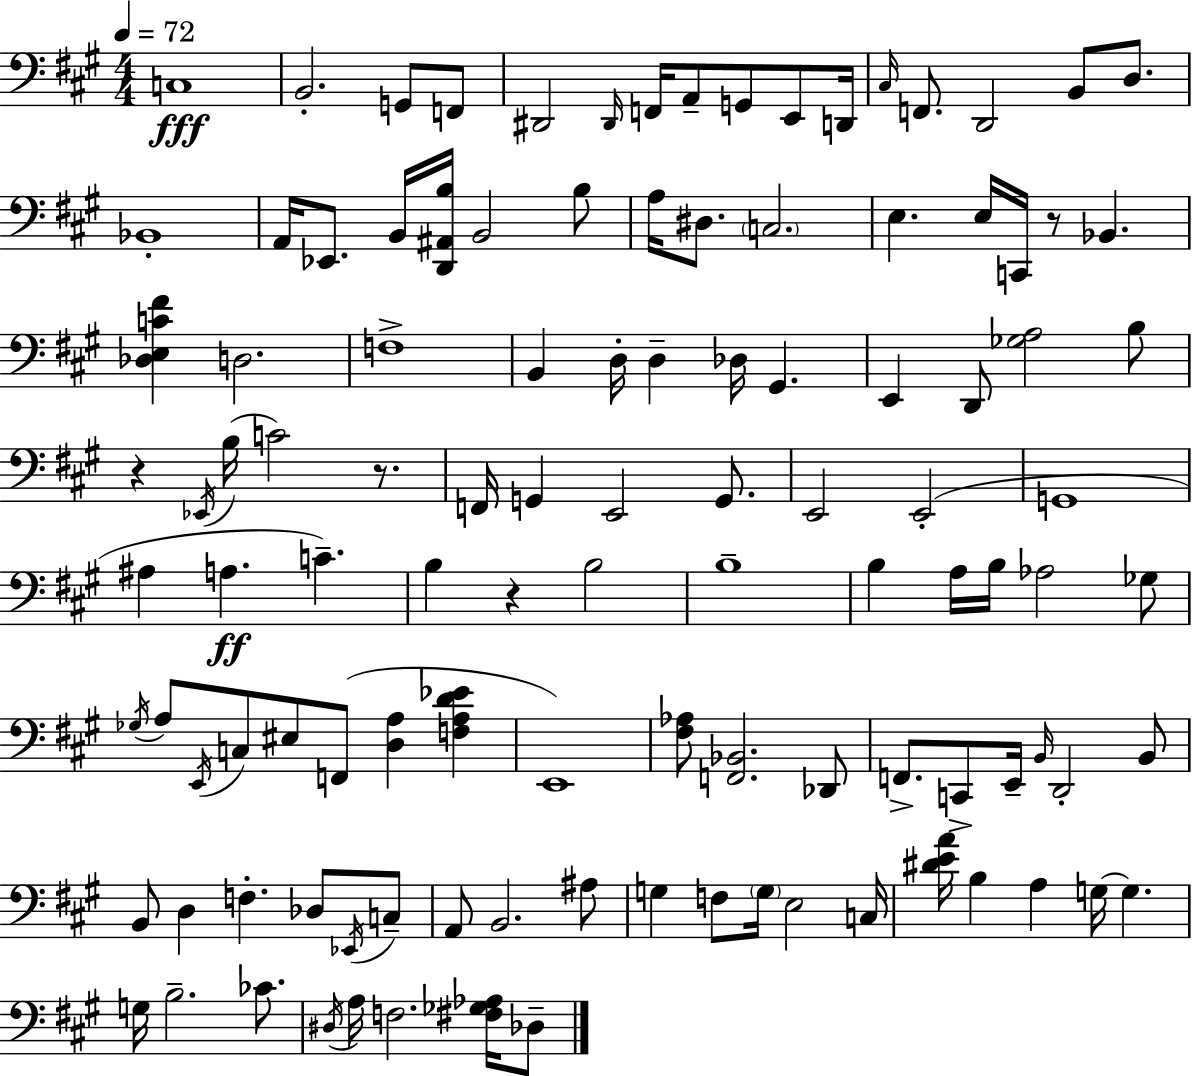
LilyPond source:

{
  \clef bass
  \numericTimeSignature
  \time 4/4
  \key a \major
  \tempo 4 = 72
  c1\fff | b,2.-. g,8 f,8 | dis,2 \grace { dis,16 } f,16 a,8-- g,8 e,8 d,16 | \grace { cis16 } f,8. d,2 b,8 d8. | \break bes,1-. | a,16 ees,8. b,16 <d, ais, b>16 b,2 b8 | a16 dis8. \parenthesize c2. | e4. e16 c,16 r8 bes,4. | \break <des e c' fis'>4 d2. | f1-> | b,4 d16-. d4-- des16 gis,4. | e,4 d,8 <ges a>2 b8 | \break r4 \acciaccatura { ees,16 }( b16 c'2) r8. | f,16 g,4 e,2 g,8. | e,2 e,2-.( | g,1 | \break ais4 a4.\ff c'4.--) | b4 r4 b2 | b1-- | b4 a16 b16 aes2 ges8 | \break \acciaccatura { ges16 } a8 \acciaccatura { e,16 } c8 eis8 f,8( <d a>4 <f a d' ees'>4 | e,1) | <fis aes>8 <f, bes,>2. des,8 | f,8.-> c,8-> e,16-- \grace { b,16 } d,2-. b,8 | \break b,8 d4 f4.-. des8 \acciaccatura { ees,16 } c8-- | a,8 b,2. ais8 | g4 f8 \parenthesize g16 e2 c16 | <dis' e' a'>16 b4 a4 g16~ g4. | \break g16 b2.-- ces'8. | \acciaccatura { dis16 } a16 f2. <fis ges aes>16 des8-- | \bar "|."
}